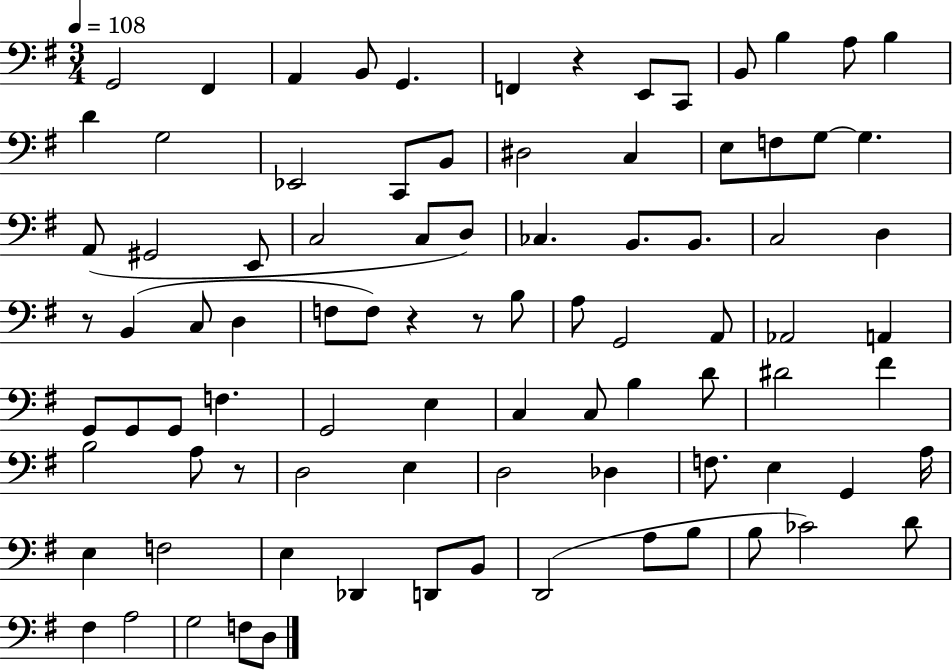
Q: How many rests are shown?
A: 5